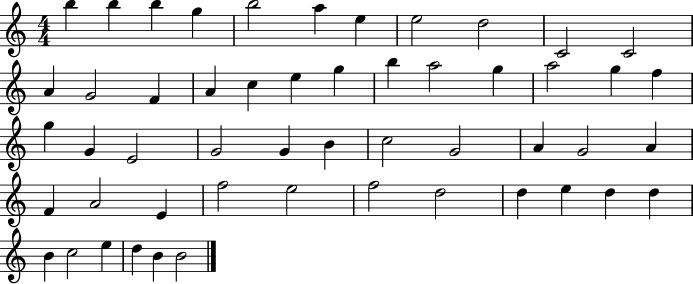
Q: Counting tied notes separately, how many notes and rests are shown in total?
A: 52